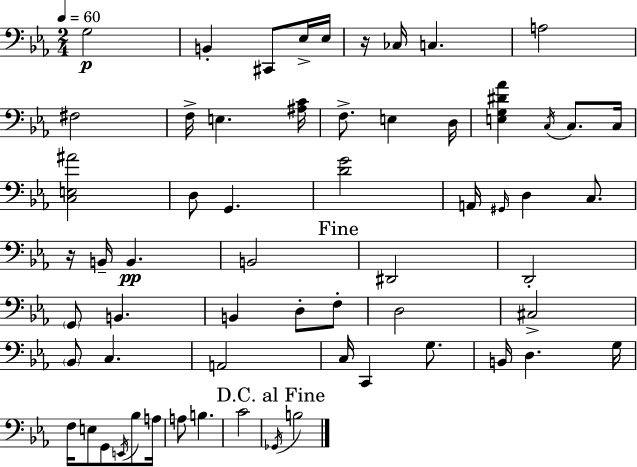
{
  \clef bass
  \numericTimeSignature
  \time 2/4
  \key c \minor
  \tempo 4 = 60
  g2\p | b,4-. cis,8 ees16-> ees16 | r16 ces16 c4. | a2 | \break fis2 | f16-> e4. <ais c'>16 | f8.-> e4 d16 | <e g dis' aes'>4 \acciaccatura { c16 } c8. c16 | \break <c e ais'>2 | d8 g,4. | <d' g'>2 | a,16 \grace { gis,16 } d4 c8. | \break r16 b,16-- b,4.\pp | b,2 | \once \override Score.RehearsalMark.break-visibility = #begin-of-line-invisible \once \override Score.RehearsalMark.self-alignment-X = #RIGHT \mark "Fine" dis,2 | d,2-. | \break \parenthesize g,8 b,4. | b,4 d8-. f8-. | d2 | cis2-> | \break \parenthesize bes,8 c4. | a,2 | c16 c,4 g8. | b,16 d4. g16 | \break f16 e8 g,8 \acciaccatura { e,16 } bes8 a16 | a8 b4. | c'2 | \acciaccatura { ges,16 } b2 | \break \once \override Score.RehearsalMark.break-visibility = #begin-of-line-invisible \once \override Score.RehearsalMark.self-alignment-X = #RIGHT \mark "D.C. al Fine" \bar "|."
}